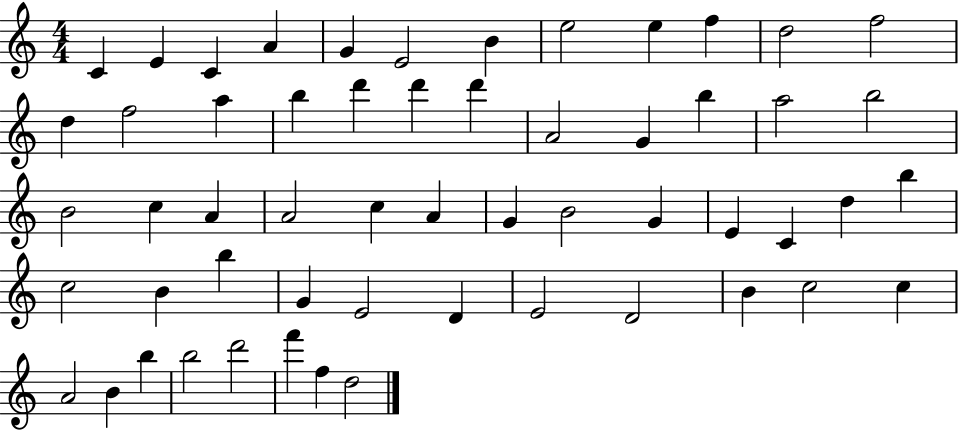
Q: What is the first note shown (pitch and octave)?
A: C4